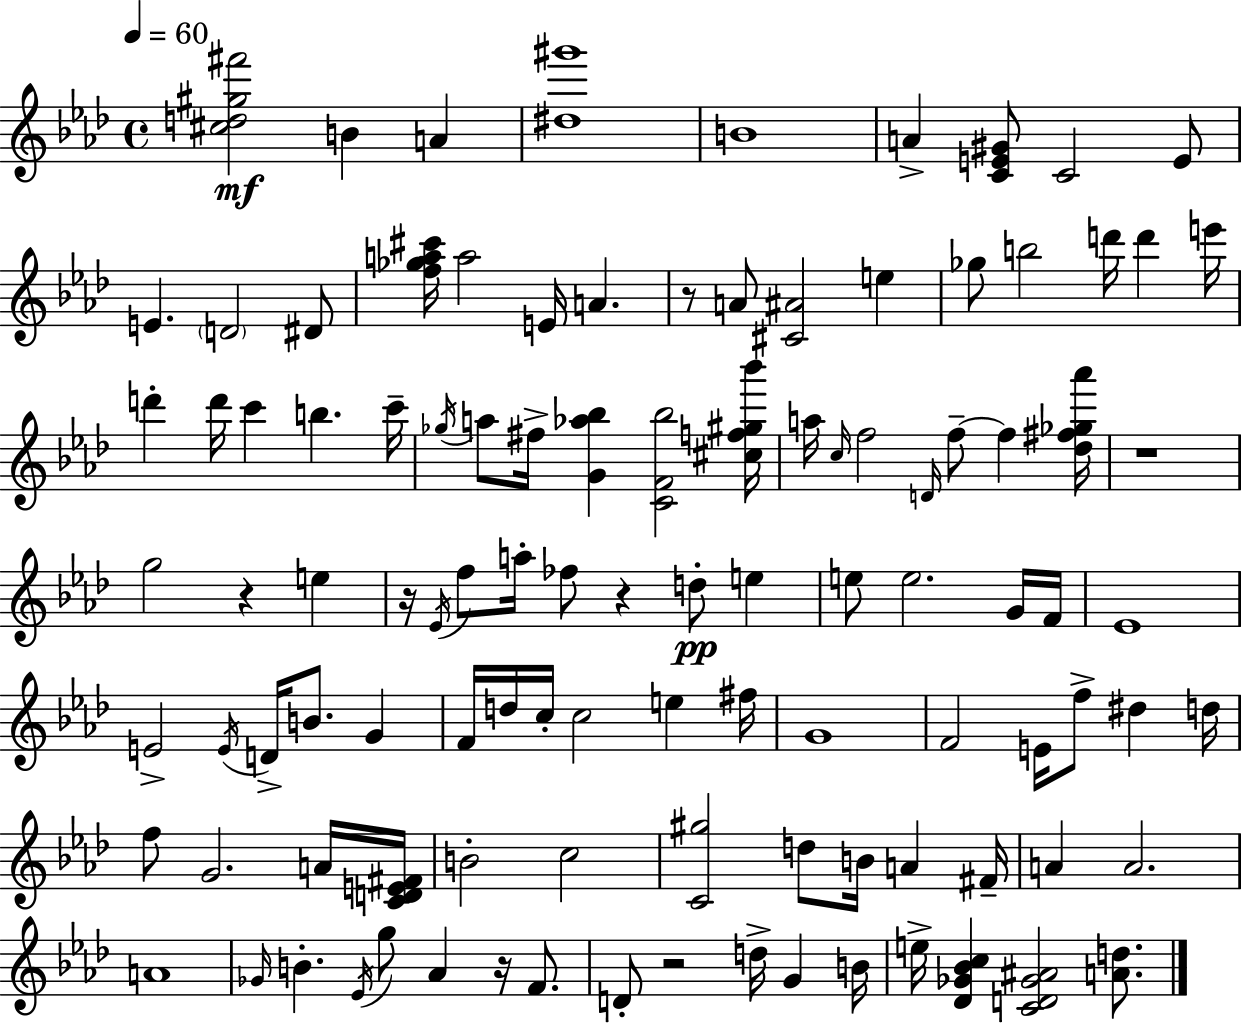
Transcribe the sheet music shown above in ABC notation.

X:1
T:
M:C
L:1/8
Q:1/4=60
K:Fm
!mf![^c=d^g^f']4 =B2 =A2 | [^d^g']8 | =B8 | !accent!=A2 [C=E^G] C4 =E |
=E3 =D4 ^D | [f_g=a^c']/2 =a4 =E/2 =A3 | z =A [^C^A]4 =e2 | _g =b4 =d'/2 =d'2 =e'/2 |
.=d'2 =d'/2 c'2 =b3 !tenuto!c'/2 | {/_g/2} =a !accent!^f/2 [=G_ab]2 [C=Fb]4 [^c=f^gb']/2 | =a/2 {c/2} f4 {=D/2} !tenuto!f- f2 [_d^f_g_a']/2 | z8 |
g4 z2 =e2 | z/2 {/E/2} f .=a/2 _f z2 !pp!.=d =e2 | =e =e6 G/2 F/2 | E8 |
!accent!=E4 {/=E/2} !accent!=D/2 =B3/2 G2 | F/2 =d/2 .c/2 c4 =e2 ^f/2 | G8 | F4 =E/2 !accent!f ^d2 =d/2 |
f G6 =A/2 [C=D=E^F]/2 | .=B4 c4 | [C^g]4 =d =B/2 =A2 !tenuto!^F/2 | =A2 =A6 |
=A8 | {_G/2} .=B3 {/E/2} =g A2 z/2 F3/2 | .=D z4 !accent!=d/2 G2 =B/2 | !accent!=e/2 [D_GBc]2 [C=D_G^A]4 [=A=d]3/2 |]